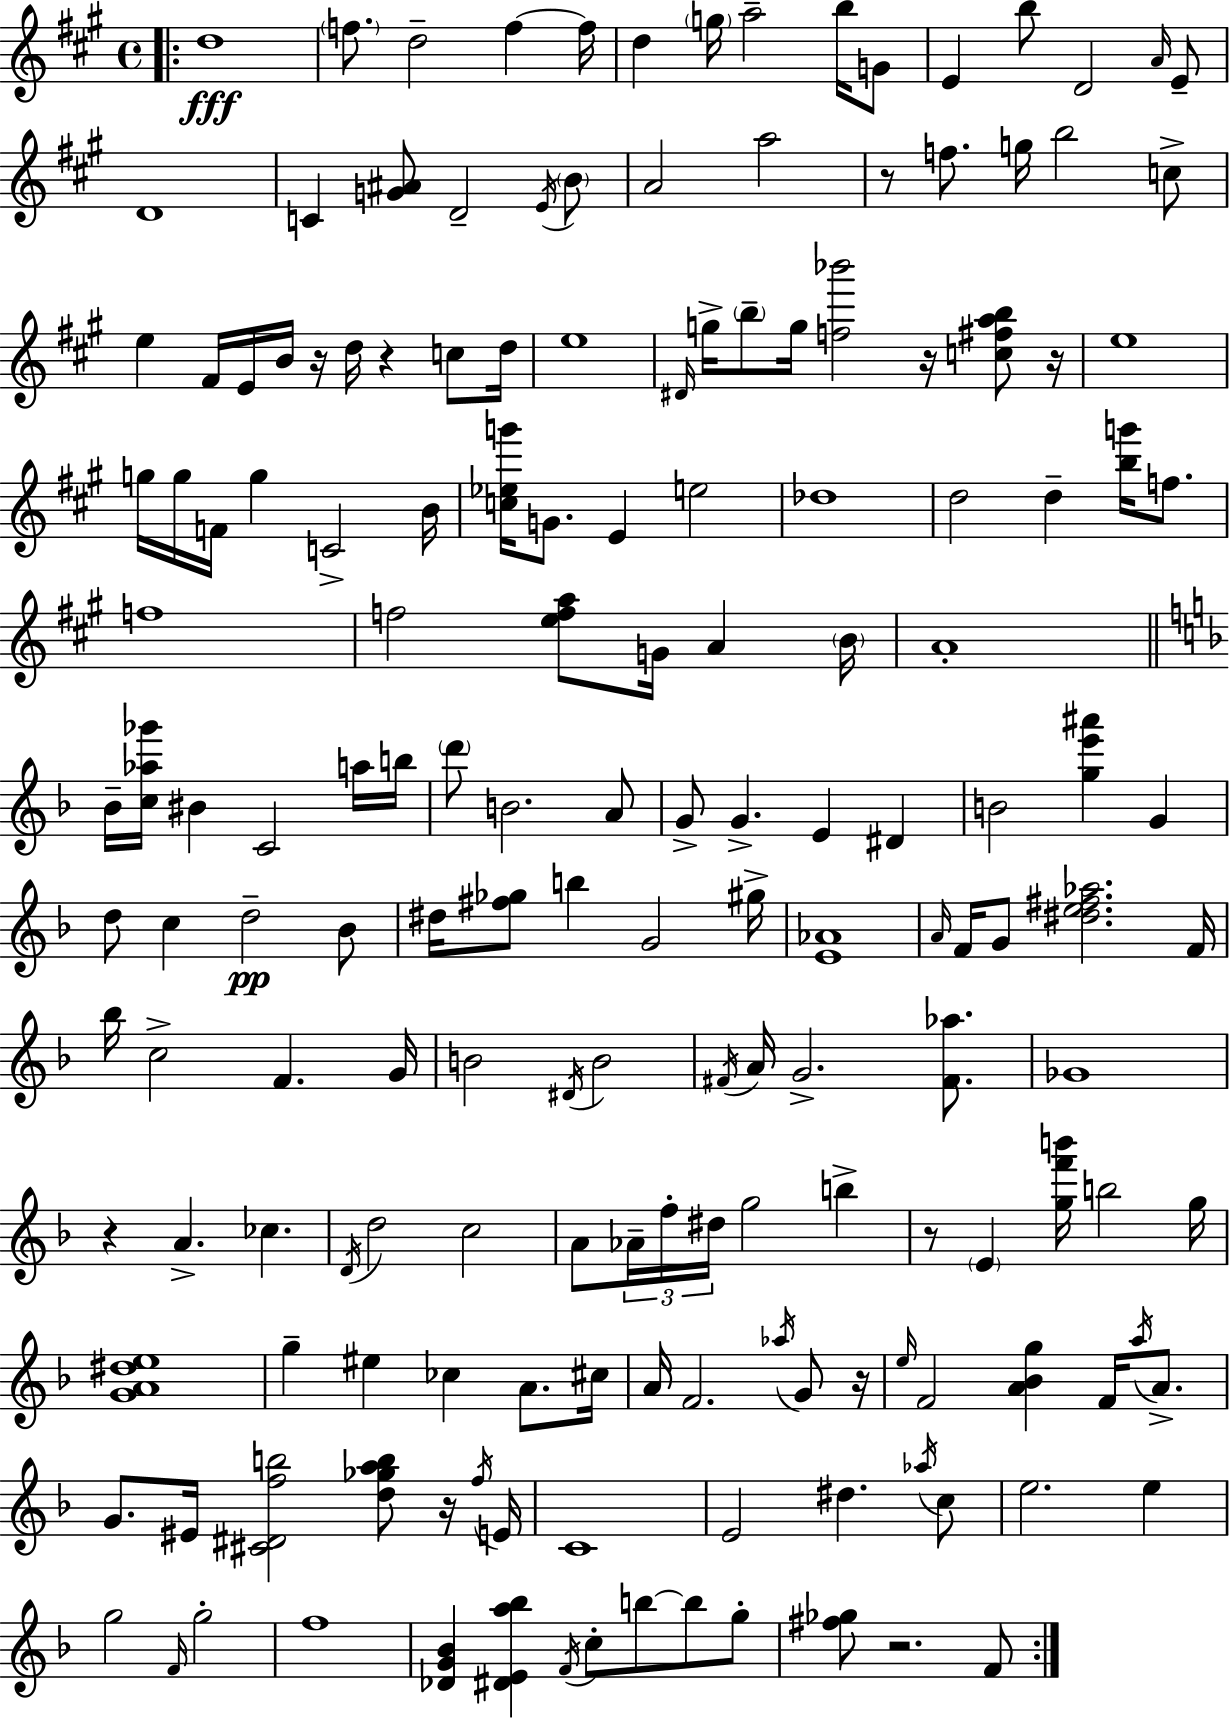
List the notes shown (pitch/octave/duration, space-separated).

D5/w F5/e. D5/h F5/q F5/s D5/q G5/s A5/h B5/s G4/e E4/q B5/e D4/h {A4/s} E4/e D4/w C4/q [G4,A#4]/e D4/h {E4/s} B4/e A4/h A5/h R/e F5/e. G5/s B5/h C5/e E5/q F#4/s E4/s B4/s R/s D5/s R/q C5/e D5/s E5/w {D#4/s} G5/s B5/e G5/s [F5,Bb6]/h R/s [C5,F#5,A5,B5]/e R/s E5/w G5/s G5/s F4/s G5/q C4/h B4/s [C5,Eb5,G6]/s G4/e. E4/q E5/h Db5/w D5/h D5/q [B5,G6]/s F5/e. F5/w F5/h [E5,F5,A5]/e G4/s A4/q B4/s A4/w Bb4/s [C5,Ab5,Gb6]/s B#4/q C4/h A5/s B5/s D6/e B4/h. A4/e G4/e G4/q. E4/q D#4/q B4/h [G5,E6,A#6]/q G4/q D5/e C5/q D5/h Bb4/e D#5/s [F#5,Gb5]/e B5/q G4/h G#5/s [E4,Ab4]/w {A4/s} F4/s G4/e [D#5,E5,F#5,Ab5]/h. F4/s Bb5/s C5/h F4/q. G4/s B4/h {D#4/s} B4/h {F#4/s} A4/s G4/h. [F#4,Ab5]/e. Gb4/w R/q A4/q. Cb5/q. {D4/s} D5/h C5/h A4/e 3(Ab4/s F5/s D#5/s) G5/h B5/q R/e E4/q [G5,F6,B6]/s B5/h G5/s [G4,A4,D#5,E5]/w G5/q E#5/q Cb5/q A4/e. C#5/s A4/s F4/h. {Ab5/s} G4/e R/s {E5/s} F4/h [A4,Bb4,G5]/q F4/s {A5/s} A4/e. G4/e. E#4/s [C#4,D#4,F5,B5]/h [D5,Gb5,A5,B5]/e R/s {F5/s} E4/s C4/w E4/h D#5/q. {Ab5/s} C5/e E5/h. E5/q G5/h {F4/s} G5/h F5/w [Db4,G4,Bb4]/q [D#4,E4,A5,Bb5]/q {F4/s} C5/e B5/e B5/e G5/e [F#5,Gb5]/e R/h. F4/e